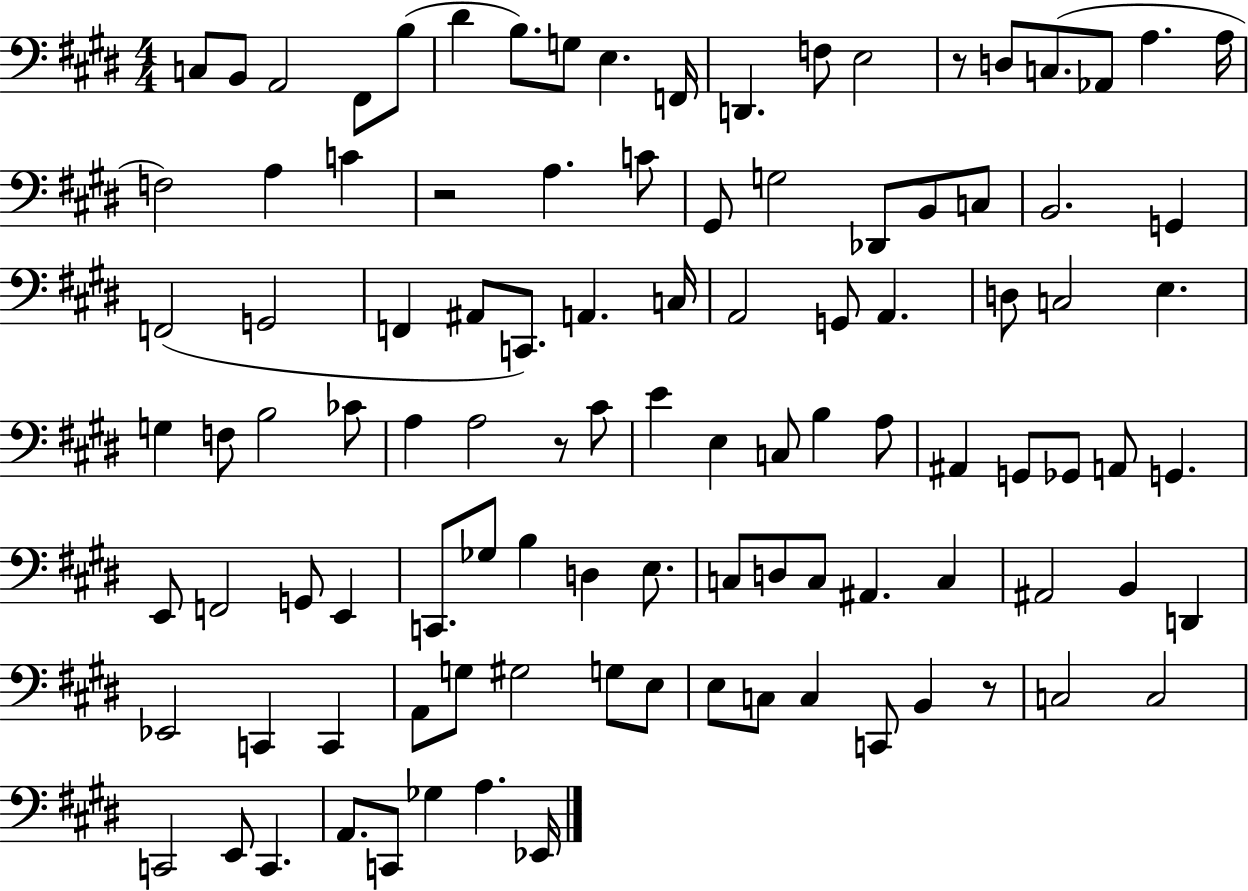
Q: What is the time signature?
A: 4/4